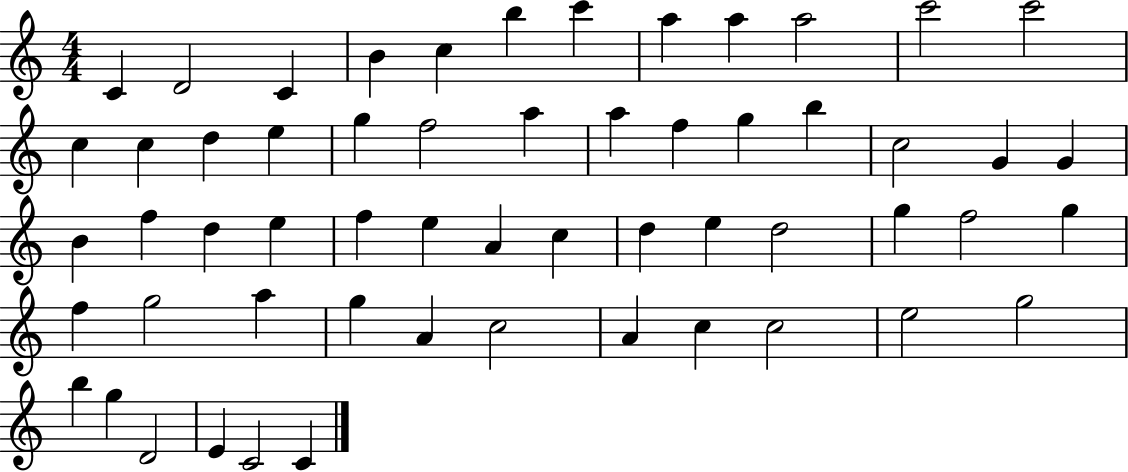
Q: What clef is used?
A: treble